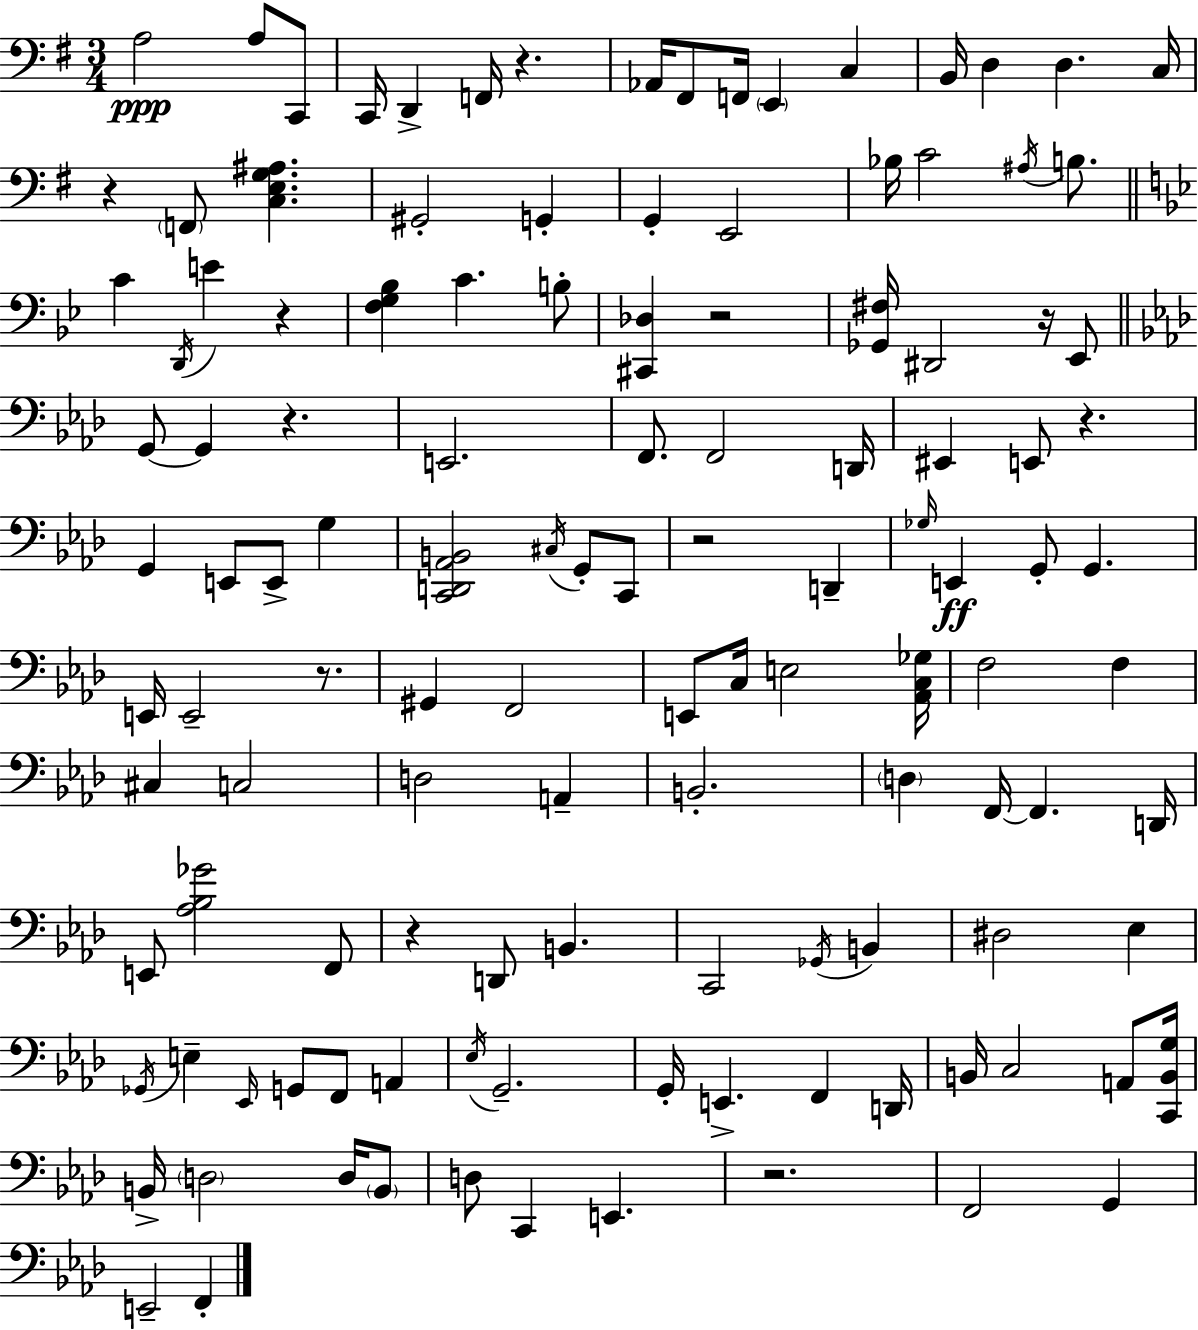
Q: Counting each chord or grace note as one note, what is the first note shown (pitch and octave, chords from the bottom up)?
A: A3